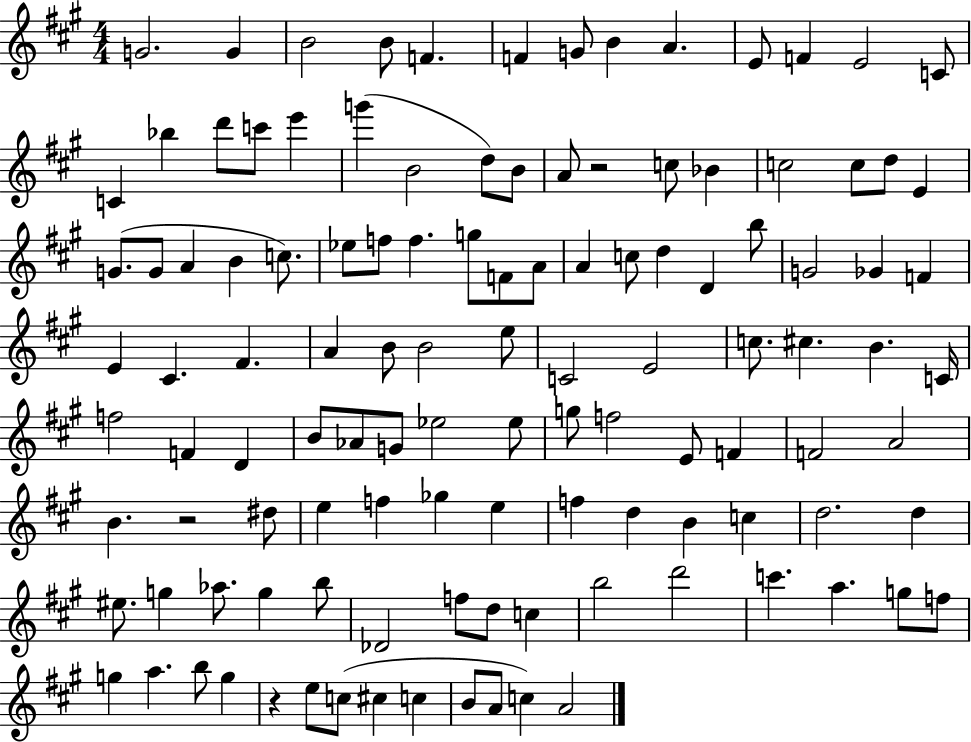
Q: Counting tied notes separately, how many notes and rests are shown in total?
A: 117